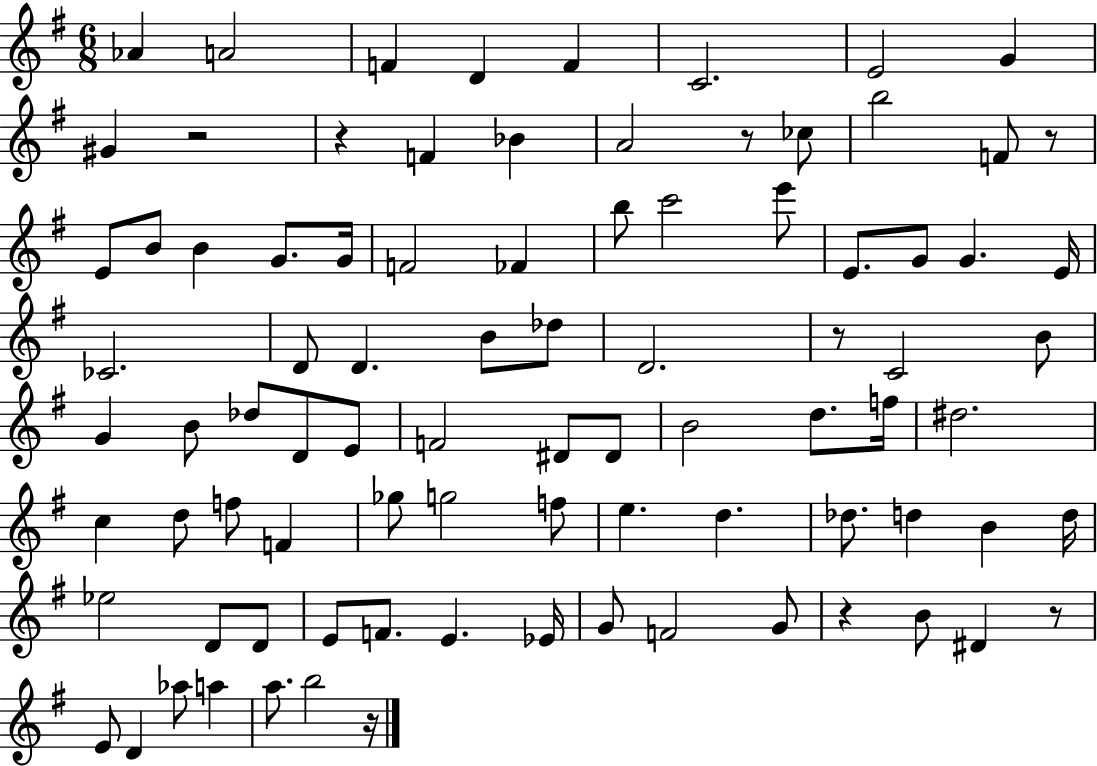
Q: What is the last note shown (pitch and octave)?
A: B5